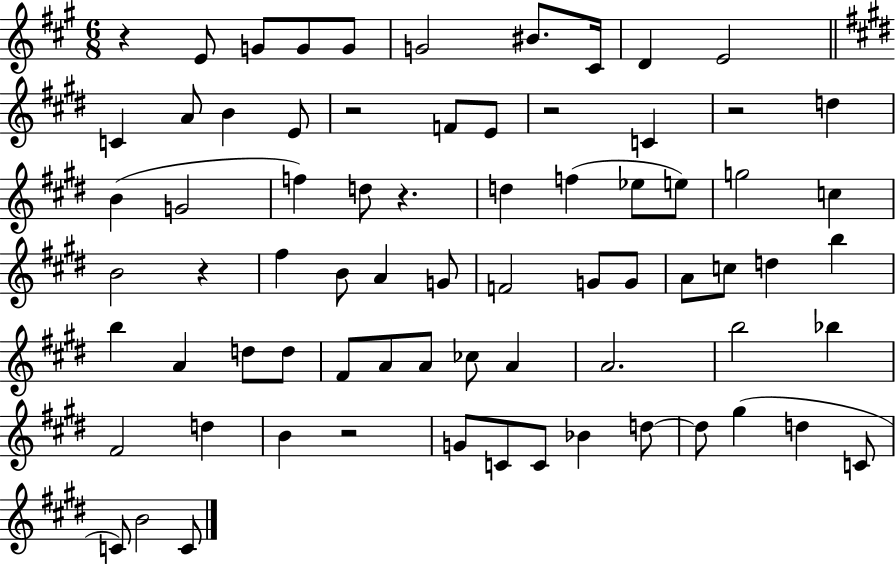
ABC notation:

X:1
T:
M:6/8
L:1/8
K:A
z2 E =G =G =G | =G4 ^B3/2 C/2 | D2 E4 ||
K:E
=C2 A B2 E | z4 =F E | z4 =C2 | z4 =d2 |
(B2 =G4 | =f2) =d z3 | =d2 (=f2 _e =e) | =g4 =c2 |
B4 z2 | f2 B A2 =G | =F4 =G =G | A =c =d2 b2 |
b2 A2 =d =d | F A A _c A2 | A6 | b4 _b2 |
F4 =d2 | B2 z4 | =G =C =C _B2 =d- | =d (g2 =d2 =C |
=C) B4 =C |]